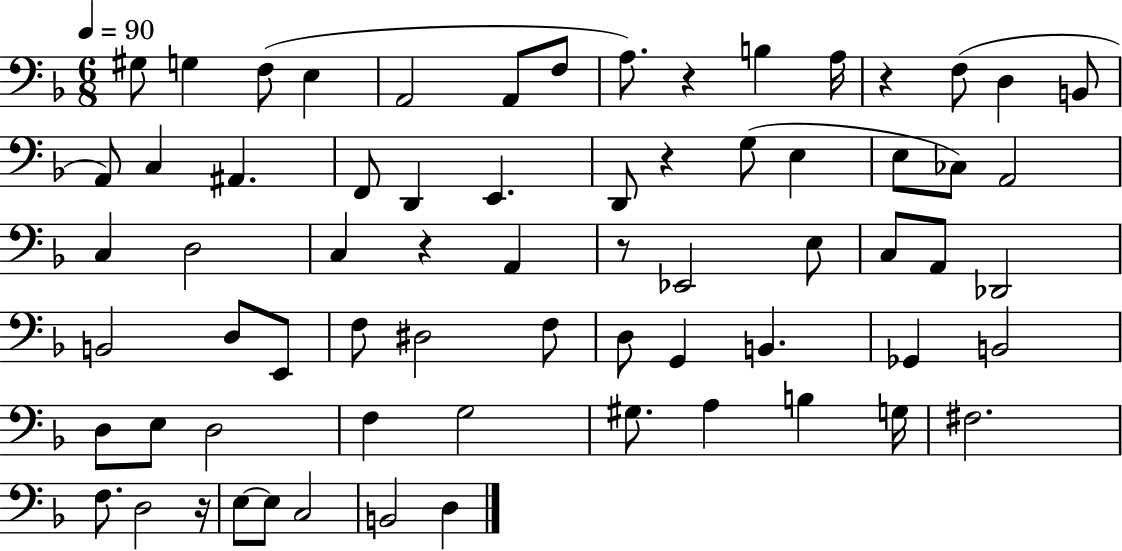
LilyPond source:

{
  \clef bass
  \numericTimeSignature
  \time 6/8
  \key f \major
  \tempo 4 = 90
  gis8 g4 f8( e4 | a,2 a,8 f8 | a8.) r4 b4 a16 | r4 f8( d4 b,8 | \break a,8) c4 ais,4. | f,8 d,4 e,4. | d,8 r4 g8( e4 | e8 ces8) a,2 | \break c4 d2 | c4 r4 a,4 | r8 ees,2 e8 | c8 a,8 des,2 | \break b,2 d8 e,8 | f8 dis2 f8 | d8 g,4 b,4. | ges,4 b,2 | \break d8 e8 d2 | f4 g2 | gis8. a4 b4 g16 | fis2. | \break f8. d2 r16 | e8~ e8 c2 | b,2 d4 | \bar "|."
}